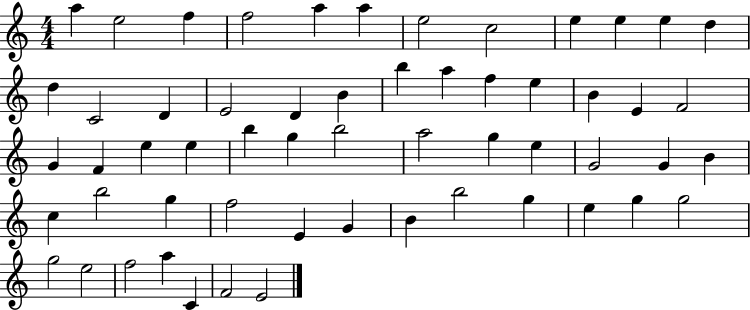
{
  \clef treble
  \numericTimeSignature
  \time 4/4
  \key c \major
  a''4 e''2 f''4 | f''2 a''4 a''4 | e''2 c''2 | e''4 e''4 e''4 d''4 | \break d''4 c'2 d'4 | e'2 d'4 b'4 | b''4 a''4 f''4 e''4 | b'4 e'4 f'2 | \break g'4 f'4 e''4 e''4 | b''4 g''4 b''2 | a''2 g''4 e''4 | g'2 g'4 b'4 | \break c''4 b''2 g''4 | f''2 e'4 g'4 | b'4 b''2 g''4 | e''4 g''4 g''2 | \break g''2 e''2 | f''2 a''4 c'4 | f'2 e'2 | \bar "|."
}